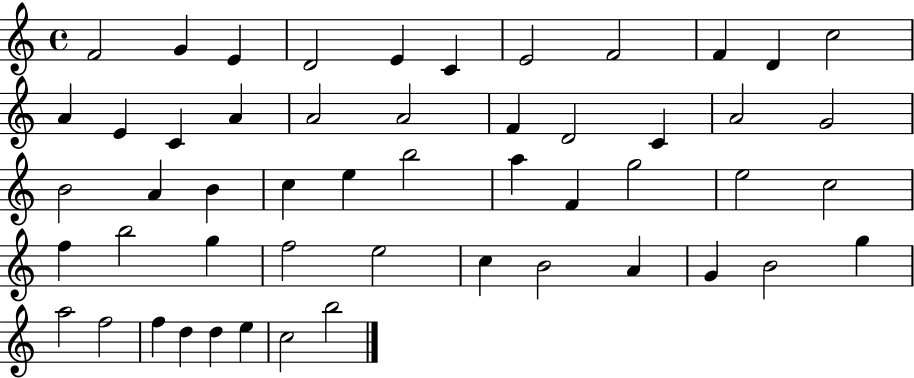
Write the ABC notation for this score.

X:1
T:
M:C
L:1/8
K:C
F4 G2 E2 | D4 E2 C2 | E4 F4 | F2 D2 c4 |
A2 E2 C2 A2 | A4 A4 | F2 D4 C2 | A4 G4 |
B4 A2 B2 | c2 e2 b4 | a2 F2 g4 | e4 c4 |
f2 b4 g2 | f4 e4 | c2 B4 A2 | G2 B4 g2 |
a4 f4 | f2 d2 d2 e2 | c4 b4 |]